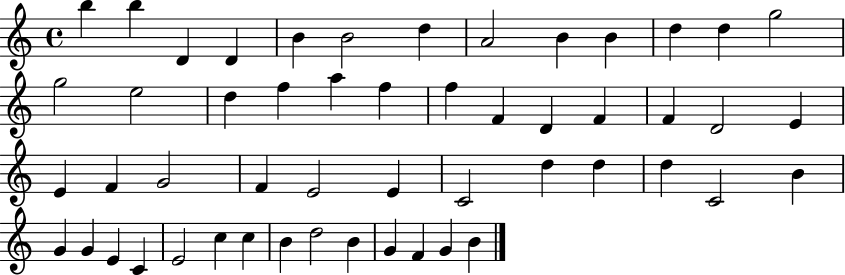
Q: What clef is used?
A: treble